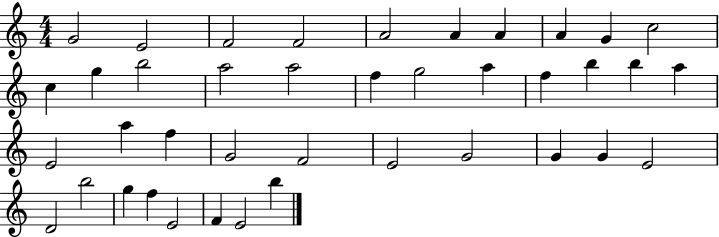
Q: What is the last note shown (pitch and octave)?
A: B5